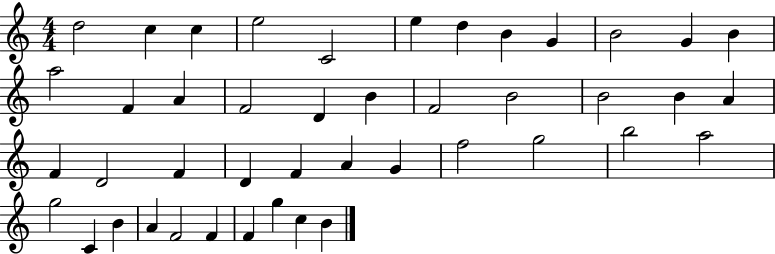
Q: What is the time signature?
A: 4/4